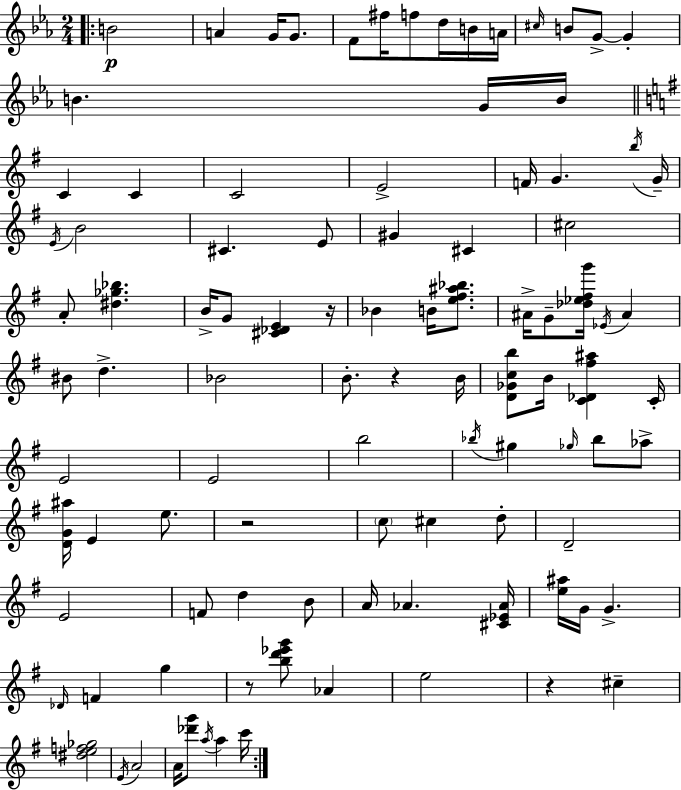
B4/h A4/q G4/s G4/e. F4/e F#5/s F5/e D5/s B4/s A4/s {C#5/s} B4/e G4/e G4/q B4/q. G4/s B4/s C4/q C4/q C4/h E4/h F4/s G4/q. {B5/s} G4/s {E4/s} B4/h C#4/q. E4/e G#4/q C#4/q C#5/h A4/e [D#5,Gb5,Bb5]/q. B4/s G4/e [C#4,Db4,E4]/q R/s Bb4/q B4/s [E5,F#5,A#5,Bb5]/e. A#4/s G4/e [Db5,Eb5,F#5,G6]/s {Eb4/s} A#4/q B#4/e D5/q. Bb4/h B4/e. R/q B4/s [D4,Gb4,C5,B5]/e B4/s [C4,Db4,F#5,A#5]/q C4/s E4/h E4/h B5/h {Bb5/s} G#5/q {Gb5/s} Bb5/e Ab5/e [D4,G4,A#5]/s E4/q E5/e. R/h C5/e C#5/q D5/e D4/h E4/h F4/e D5/q B4/e A4/s Ab4/q. [C#4,Eb4,Ab4]/s [E5,A#5]/s G4/s G4/q. {Db4/s} F4/q G5/q R/e [B5,D6,Eb6,G6]/e Ab4/q E5/h R/q C#5/q [D#5,E5,F5,Gb5]/h {E4/s} A4/h A4/s [Db6,G6]/e {A5/s} A5/q C6/s